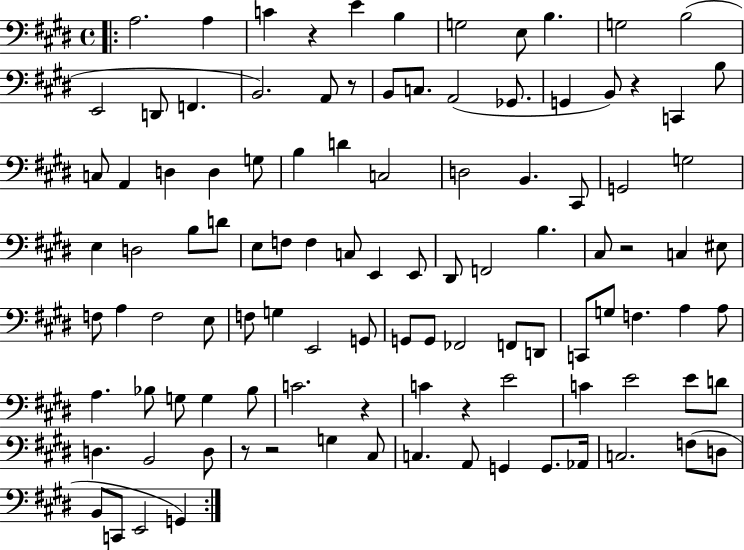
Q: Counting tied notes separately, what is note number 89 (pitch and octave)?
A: A2